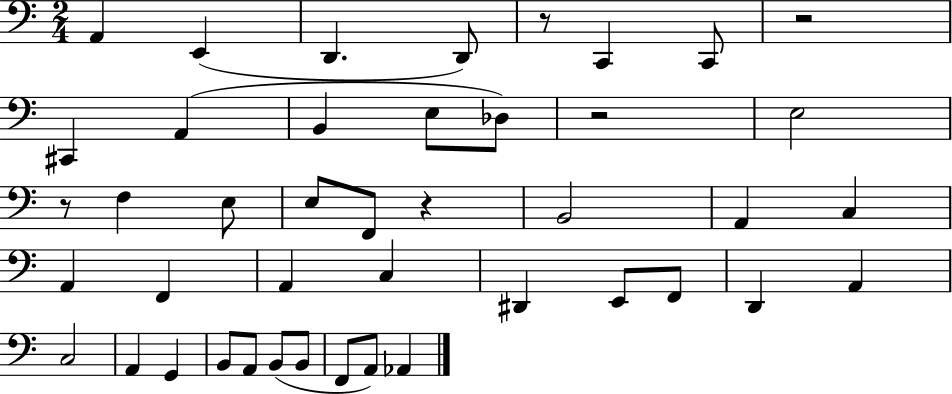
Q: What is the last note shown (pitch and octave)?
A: Ab2